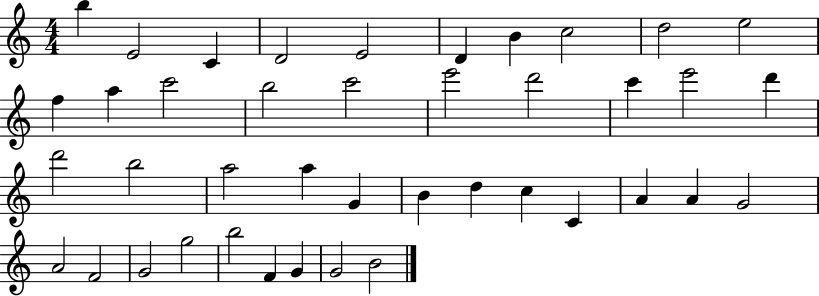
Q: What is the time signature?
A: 4/4